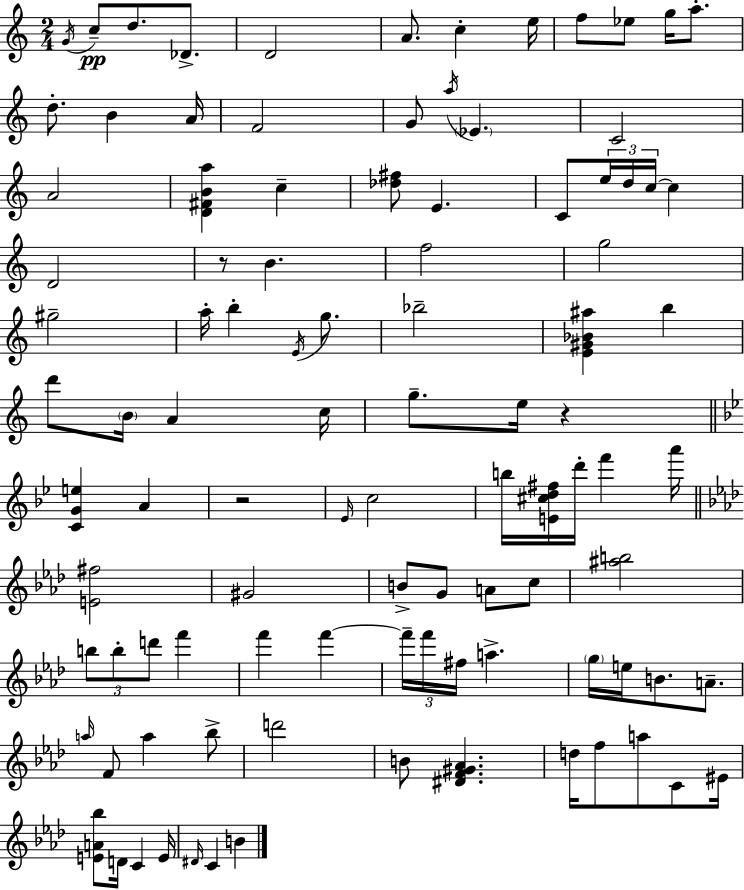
{
  \clef treble
  \numericTimeSignature
  \time 2/4
  \key c \major
  \acciaccatura { g'16 }\pp c''8-- d''8. des'8.-> | d'2 | a'8. c''4-. e''16 | f''8 ees''8 g''16 a''8.-. | \break d''8.-. b'4 a'16 | f'2 | g'8 \acciaccatura { a''16 } \parenthesize ees'4. | c'2 | \break a'2 | <d' fis' b' a''>4 c''4-- | <des'' fis''>8 e'4. | c'8 \tuplet 3/2 { e''16 d''16 c''16~ } c''4 | \break d'2 | r8 b'4. | f''2 | g''2 | \break gis''2-- | a''16-. b''4-. \acciaccatura { e'16 } g''8. | bes''2-- | <e' gis' bes' ais''>4 b''4 | \break d'''8 \parenthesize b'16 a'4 c''16 | g''8.-- e''16 r4 | \bar "||" \break \key g \minor <c' g' e''>4 a'4 | r2 | \grace { ees'16 } c''2 | b''16 <e' cis'' d'' fis''>16 d'''16-. f'''4 a'''16 | \break \bar "||" \break \key aes \major <e' fis''>2 | gis'2 | b'8-> g'8 a'8 c''8 | <ais'' b''>2 | \break \tuplet 3/2 { b''8 b''8-. d'''8 } f'''4 | f'''4 f'''4~ | \tuplet 3/2 { f'''16-- f'''16 fis''16 } a''4.-> | \parenthesize g''16 e''16 b'8. a'8.-- | \break \grace { a''16 } f'8 a''4 bes''8-> | d'''2 | b'8 <dis' f' gis' aes'>4. | d''16 f''8 a''8 c'8 eis'16 | \break <e' a' bes''>8 d'16 c'4 e'16 | \grace { dis'16 } c'4 b'4 | \bar "|."
}